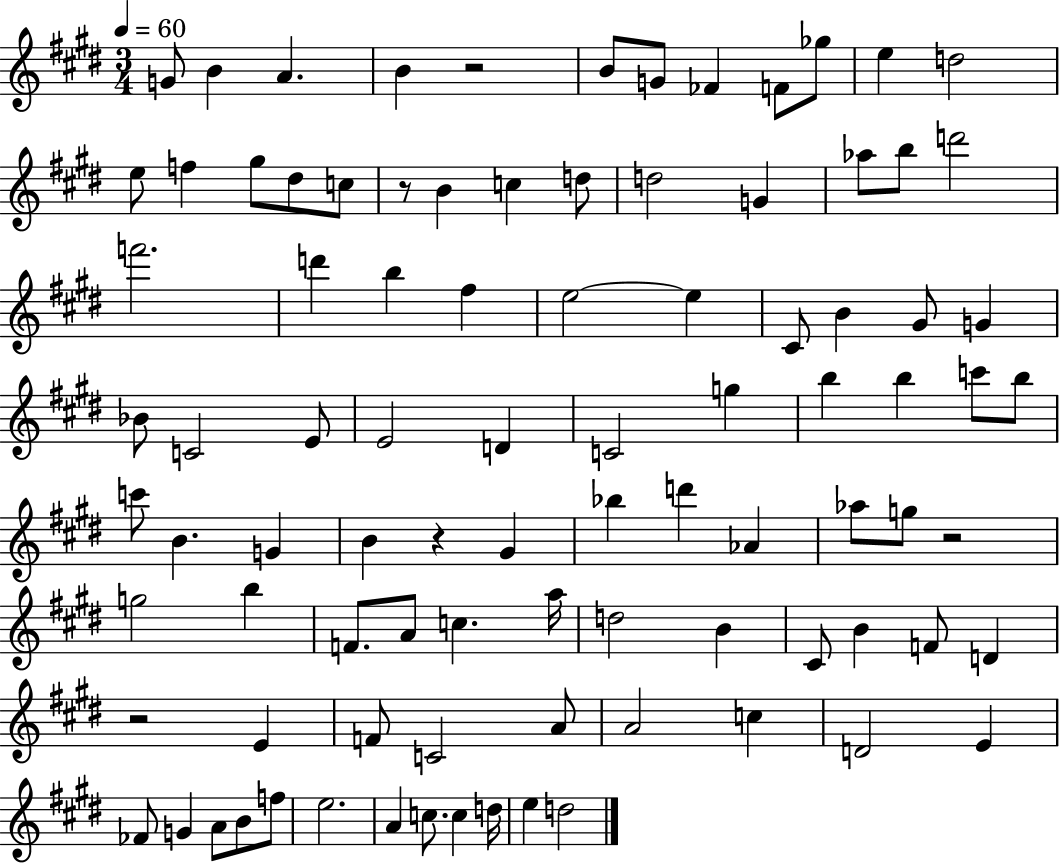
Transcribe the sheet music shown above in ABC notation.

X:1
T:
M:3/4
L:1/8
Q:1/4=60
K:E
=G B2 A3 | B2 z4 | B =G _F2 =F _g | e2 =d4 |
e =f2 g d =c | z B2 =c2 =d | =d4 =G2 | _a b =d'4 |
=f'6 | =d'2 b2 f2 | e4- e2 | C B2 G =G2 |
_B =C4 E | E4 =D2 | =C4 =g2 | b2 b2 =c' b |
=c' B3 =G2 | B2 z2 G2 | _b2 =d'2 _A2 | _a =g z4 |
=g4 b2 | =F3/2 A =c3 a/2 | =d4 B2 | C B2 =F =D2 |
z4 E2 | =F =C4 A | A4 =c2 | =D4 E2 |
_F =G2 A B =f | e6 | A2 =c3/2 =c2 =d/2 | e2 =d4 |]